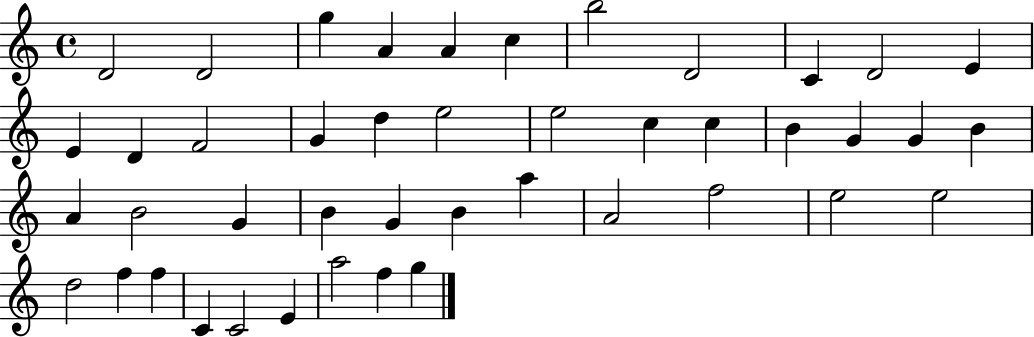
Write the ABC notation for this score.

X:1
T:
M:C
L:1/8
K:C
D4 D4 | g2 A2 A2 c2 | b4 D4 | C2 D4 E2 |
E2 D2 F4 | G2 d2 e4 | e4 c2 c2 | B2 G2 G2 B2 |
A2 B4 G2 | B2 G2 B2 a2 | A4 f4 | e4 e4 |
d4 f2 f2 | C2 C4 E2 | a4 f2 g2 |]